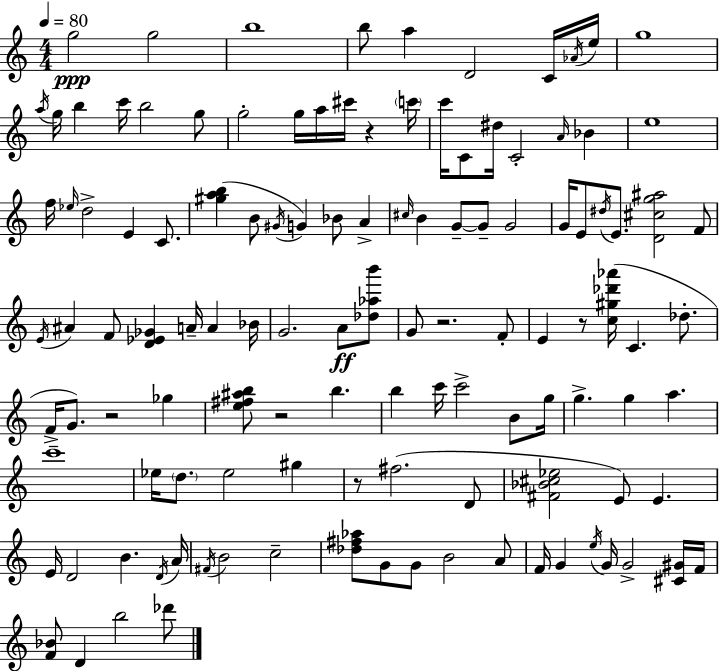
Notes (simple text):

G5/h G5/h B5/w B5/e A5/q D4/h C4/s {Ab4/s} E5/s G5/w {A5/s} G5/s B5/q C6/s B5/h G5/e G5/h G5/s A5/s C#6/s R/q C6/s C6/s C4/e D#5/s C4/h {A4/s} Bb4/q E5/w F5/s {Eb5/s} D5/h E4/q C4/e. [G#5,A5,B5]/q B4/e {G#4/s} G4/q Bb4/e A4/q {C#5/s} B4/q G4/e G4/e G4/h G4/s E4/e {D#5/s} E4/e. [D4,C#5,G5,A#5]/h F4/e {E4/s} A#4/q F4/e [D4,Eb4,Gb4]/q A4/s A4/q Bb4/s G4/h. A4/e [Db5,Ab5,B6]/e G4/e R/h. F4/e E4/q R/e [C5,G#5,Db6,Ab6]/s C4/q. Db5/e. F4/s G4/e. R/h Gb5/q [E5,F#5,A#5,B5]/e R/h B5/q. B5/q C6/s C6/h B4/e G5/s G5/q. G5/q A5/q. C6/w Eb5/s D5/e. Eb5/h G#5/q R/e F#5/h. D4/e [F#4,Bb4,C#5,Eb5]/h E4/e E4/q. E4/s D4/h B4/q. {D4/s} A4/s {F#4/s} B4/h C5/h [Db5,F#5,Ab5]/e G4/e G4/e B4/h A4/e F4/s G4/q {E5/s} G4/s G4/h [C#4,G#4]/s F4/s [F4,Bb4]/e D4/q B5/h Db6/e